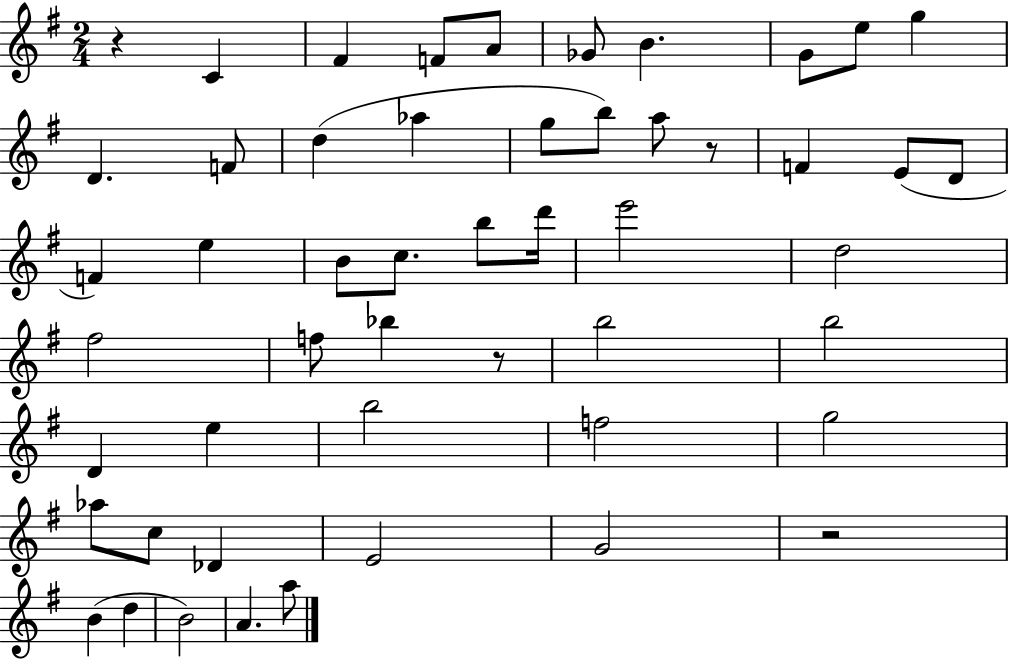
{
  \clef treble
  \numericTimeSignature
  \time 2/4
  \key g \major
  r4 c'4 | fis'4 f'8 a'8 | ges'8 b'4. | g'8 e''8 g''4 | \break d'4. f'8 | d''4( aes''4 | g''8 b''8) a''8 r8 | f'4 e'8( d'8 | \break f'4) e''4 | b'8 c''8. b''8 d'''16 | e'''2 | d''2 | \break fis''2 | f''8 bes''4 r8 | b''2 | b''2 | \break d'4 e''4 | b''2 | f''2 | g''2 | \break aes''8 c''8 des'4 | e'2 | g'2 | r2 | \break b'4( d''4 | b'2) | a'4. a''8 | \bar "|."
}